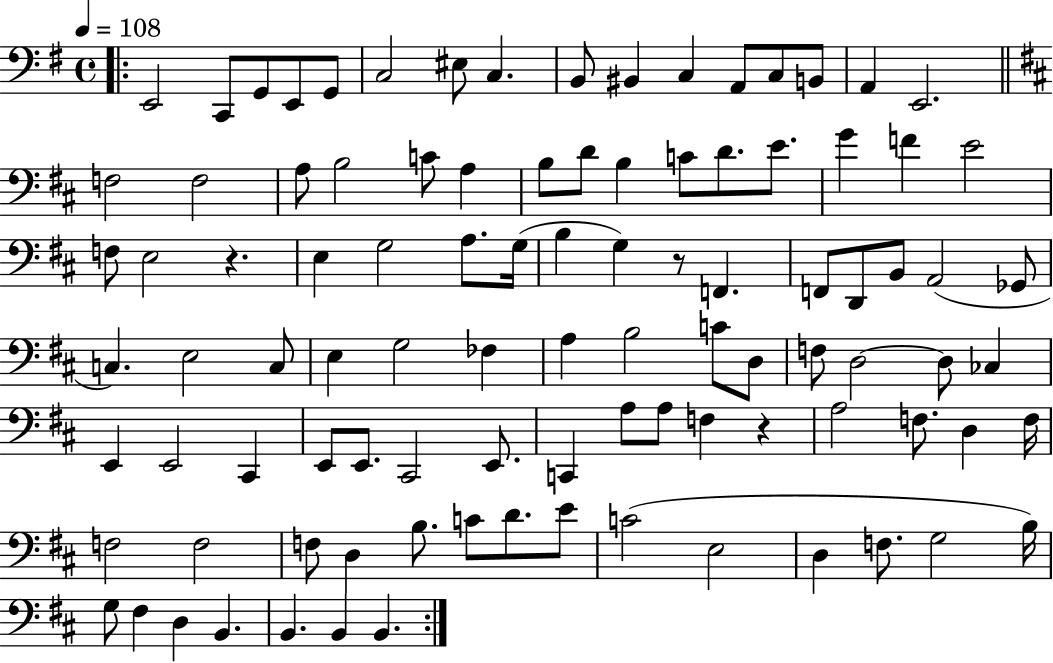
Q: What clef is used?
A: bass